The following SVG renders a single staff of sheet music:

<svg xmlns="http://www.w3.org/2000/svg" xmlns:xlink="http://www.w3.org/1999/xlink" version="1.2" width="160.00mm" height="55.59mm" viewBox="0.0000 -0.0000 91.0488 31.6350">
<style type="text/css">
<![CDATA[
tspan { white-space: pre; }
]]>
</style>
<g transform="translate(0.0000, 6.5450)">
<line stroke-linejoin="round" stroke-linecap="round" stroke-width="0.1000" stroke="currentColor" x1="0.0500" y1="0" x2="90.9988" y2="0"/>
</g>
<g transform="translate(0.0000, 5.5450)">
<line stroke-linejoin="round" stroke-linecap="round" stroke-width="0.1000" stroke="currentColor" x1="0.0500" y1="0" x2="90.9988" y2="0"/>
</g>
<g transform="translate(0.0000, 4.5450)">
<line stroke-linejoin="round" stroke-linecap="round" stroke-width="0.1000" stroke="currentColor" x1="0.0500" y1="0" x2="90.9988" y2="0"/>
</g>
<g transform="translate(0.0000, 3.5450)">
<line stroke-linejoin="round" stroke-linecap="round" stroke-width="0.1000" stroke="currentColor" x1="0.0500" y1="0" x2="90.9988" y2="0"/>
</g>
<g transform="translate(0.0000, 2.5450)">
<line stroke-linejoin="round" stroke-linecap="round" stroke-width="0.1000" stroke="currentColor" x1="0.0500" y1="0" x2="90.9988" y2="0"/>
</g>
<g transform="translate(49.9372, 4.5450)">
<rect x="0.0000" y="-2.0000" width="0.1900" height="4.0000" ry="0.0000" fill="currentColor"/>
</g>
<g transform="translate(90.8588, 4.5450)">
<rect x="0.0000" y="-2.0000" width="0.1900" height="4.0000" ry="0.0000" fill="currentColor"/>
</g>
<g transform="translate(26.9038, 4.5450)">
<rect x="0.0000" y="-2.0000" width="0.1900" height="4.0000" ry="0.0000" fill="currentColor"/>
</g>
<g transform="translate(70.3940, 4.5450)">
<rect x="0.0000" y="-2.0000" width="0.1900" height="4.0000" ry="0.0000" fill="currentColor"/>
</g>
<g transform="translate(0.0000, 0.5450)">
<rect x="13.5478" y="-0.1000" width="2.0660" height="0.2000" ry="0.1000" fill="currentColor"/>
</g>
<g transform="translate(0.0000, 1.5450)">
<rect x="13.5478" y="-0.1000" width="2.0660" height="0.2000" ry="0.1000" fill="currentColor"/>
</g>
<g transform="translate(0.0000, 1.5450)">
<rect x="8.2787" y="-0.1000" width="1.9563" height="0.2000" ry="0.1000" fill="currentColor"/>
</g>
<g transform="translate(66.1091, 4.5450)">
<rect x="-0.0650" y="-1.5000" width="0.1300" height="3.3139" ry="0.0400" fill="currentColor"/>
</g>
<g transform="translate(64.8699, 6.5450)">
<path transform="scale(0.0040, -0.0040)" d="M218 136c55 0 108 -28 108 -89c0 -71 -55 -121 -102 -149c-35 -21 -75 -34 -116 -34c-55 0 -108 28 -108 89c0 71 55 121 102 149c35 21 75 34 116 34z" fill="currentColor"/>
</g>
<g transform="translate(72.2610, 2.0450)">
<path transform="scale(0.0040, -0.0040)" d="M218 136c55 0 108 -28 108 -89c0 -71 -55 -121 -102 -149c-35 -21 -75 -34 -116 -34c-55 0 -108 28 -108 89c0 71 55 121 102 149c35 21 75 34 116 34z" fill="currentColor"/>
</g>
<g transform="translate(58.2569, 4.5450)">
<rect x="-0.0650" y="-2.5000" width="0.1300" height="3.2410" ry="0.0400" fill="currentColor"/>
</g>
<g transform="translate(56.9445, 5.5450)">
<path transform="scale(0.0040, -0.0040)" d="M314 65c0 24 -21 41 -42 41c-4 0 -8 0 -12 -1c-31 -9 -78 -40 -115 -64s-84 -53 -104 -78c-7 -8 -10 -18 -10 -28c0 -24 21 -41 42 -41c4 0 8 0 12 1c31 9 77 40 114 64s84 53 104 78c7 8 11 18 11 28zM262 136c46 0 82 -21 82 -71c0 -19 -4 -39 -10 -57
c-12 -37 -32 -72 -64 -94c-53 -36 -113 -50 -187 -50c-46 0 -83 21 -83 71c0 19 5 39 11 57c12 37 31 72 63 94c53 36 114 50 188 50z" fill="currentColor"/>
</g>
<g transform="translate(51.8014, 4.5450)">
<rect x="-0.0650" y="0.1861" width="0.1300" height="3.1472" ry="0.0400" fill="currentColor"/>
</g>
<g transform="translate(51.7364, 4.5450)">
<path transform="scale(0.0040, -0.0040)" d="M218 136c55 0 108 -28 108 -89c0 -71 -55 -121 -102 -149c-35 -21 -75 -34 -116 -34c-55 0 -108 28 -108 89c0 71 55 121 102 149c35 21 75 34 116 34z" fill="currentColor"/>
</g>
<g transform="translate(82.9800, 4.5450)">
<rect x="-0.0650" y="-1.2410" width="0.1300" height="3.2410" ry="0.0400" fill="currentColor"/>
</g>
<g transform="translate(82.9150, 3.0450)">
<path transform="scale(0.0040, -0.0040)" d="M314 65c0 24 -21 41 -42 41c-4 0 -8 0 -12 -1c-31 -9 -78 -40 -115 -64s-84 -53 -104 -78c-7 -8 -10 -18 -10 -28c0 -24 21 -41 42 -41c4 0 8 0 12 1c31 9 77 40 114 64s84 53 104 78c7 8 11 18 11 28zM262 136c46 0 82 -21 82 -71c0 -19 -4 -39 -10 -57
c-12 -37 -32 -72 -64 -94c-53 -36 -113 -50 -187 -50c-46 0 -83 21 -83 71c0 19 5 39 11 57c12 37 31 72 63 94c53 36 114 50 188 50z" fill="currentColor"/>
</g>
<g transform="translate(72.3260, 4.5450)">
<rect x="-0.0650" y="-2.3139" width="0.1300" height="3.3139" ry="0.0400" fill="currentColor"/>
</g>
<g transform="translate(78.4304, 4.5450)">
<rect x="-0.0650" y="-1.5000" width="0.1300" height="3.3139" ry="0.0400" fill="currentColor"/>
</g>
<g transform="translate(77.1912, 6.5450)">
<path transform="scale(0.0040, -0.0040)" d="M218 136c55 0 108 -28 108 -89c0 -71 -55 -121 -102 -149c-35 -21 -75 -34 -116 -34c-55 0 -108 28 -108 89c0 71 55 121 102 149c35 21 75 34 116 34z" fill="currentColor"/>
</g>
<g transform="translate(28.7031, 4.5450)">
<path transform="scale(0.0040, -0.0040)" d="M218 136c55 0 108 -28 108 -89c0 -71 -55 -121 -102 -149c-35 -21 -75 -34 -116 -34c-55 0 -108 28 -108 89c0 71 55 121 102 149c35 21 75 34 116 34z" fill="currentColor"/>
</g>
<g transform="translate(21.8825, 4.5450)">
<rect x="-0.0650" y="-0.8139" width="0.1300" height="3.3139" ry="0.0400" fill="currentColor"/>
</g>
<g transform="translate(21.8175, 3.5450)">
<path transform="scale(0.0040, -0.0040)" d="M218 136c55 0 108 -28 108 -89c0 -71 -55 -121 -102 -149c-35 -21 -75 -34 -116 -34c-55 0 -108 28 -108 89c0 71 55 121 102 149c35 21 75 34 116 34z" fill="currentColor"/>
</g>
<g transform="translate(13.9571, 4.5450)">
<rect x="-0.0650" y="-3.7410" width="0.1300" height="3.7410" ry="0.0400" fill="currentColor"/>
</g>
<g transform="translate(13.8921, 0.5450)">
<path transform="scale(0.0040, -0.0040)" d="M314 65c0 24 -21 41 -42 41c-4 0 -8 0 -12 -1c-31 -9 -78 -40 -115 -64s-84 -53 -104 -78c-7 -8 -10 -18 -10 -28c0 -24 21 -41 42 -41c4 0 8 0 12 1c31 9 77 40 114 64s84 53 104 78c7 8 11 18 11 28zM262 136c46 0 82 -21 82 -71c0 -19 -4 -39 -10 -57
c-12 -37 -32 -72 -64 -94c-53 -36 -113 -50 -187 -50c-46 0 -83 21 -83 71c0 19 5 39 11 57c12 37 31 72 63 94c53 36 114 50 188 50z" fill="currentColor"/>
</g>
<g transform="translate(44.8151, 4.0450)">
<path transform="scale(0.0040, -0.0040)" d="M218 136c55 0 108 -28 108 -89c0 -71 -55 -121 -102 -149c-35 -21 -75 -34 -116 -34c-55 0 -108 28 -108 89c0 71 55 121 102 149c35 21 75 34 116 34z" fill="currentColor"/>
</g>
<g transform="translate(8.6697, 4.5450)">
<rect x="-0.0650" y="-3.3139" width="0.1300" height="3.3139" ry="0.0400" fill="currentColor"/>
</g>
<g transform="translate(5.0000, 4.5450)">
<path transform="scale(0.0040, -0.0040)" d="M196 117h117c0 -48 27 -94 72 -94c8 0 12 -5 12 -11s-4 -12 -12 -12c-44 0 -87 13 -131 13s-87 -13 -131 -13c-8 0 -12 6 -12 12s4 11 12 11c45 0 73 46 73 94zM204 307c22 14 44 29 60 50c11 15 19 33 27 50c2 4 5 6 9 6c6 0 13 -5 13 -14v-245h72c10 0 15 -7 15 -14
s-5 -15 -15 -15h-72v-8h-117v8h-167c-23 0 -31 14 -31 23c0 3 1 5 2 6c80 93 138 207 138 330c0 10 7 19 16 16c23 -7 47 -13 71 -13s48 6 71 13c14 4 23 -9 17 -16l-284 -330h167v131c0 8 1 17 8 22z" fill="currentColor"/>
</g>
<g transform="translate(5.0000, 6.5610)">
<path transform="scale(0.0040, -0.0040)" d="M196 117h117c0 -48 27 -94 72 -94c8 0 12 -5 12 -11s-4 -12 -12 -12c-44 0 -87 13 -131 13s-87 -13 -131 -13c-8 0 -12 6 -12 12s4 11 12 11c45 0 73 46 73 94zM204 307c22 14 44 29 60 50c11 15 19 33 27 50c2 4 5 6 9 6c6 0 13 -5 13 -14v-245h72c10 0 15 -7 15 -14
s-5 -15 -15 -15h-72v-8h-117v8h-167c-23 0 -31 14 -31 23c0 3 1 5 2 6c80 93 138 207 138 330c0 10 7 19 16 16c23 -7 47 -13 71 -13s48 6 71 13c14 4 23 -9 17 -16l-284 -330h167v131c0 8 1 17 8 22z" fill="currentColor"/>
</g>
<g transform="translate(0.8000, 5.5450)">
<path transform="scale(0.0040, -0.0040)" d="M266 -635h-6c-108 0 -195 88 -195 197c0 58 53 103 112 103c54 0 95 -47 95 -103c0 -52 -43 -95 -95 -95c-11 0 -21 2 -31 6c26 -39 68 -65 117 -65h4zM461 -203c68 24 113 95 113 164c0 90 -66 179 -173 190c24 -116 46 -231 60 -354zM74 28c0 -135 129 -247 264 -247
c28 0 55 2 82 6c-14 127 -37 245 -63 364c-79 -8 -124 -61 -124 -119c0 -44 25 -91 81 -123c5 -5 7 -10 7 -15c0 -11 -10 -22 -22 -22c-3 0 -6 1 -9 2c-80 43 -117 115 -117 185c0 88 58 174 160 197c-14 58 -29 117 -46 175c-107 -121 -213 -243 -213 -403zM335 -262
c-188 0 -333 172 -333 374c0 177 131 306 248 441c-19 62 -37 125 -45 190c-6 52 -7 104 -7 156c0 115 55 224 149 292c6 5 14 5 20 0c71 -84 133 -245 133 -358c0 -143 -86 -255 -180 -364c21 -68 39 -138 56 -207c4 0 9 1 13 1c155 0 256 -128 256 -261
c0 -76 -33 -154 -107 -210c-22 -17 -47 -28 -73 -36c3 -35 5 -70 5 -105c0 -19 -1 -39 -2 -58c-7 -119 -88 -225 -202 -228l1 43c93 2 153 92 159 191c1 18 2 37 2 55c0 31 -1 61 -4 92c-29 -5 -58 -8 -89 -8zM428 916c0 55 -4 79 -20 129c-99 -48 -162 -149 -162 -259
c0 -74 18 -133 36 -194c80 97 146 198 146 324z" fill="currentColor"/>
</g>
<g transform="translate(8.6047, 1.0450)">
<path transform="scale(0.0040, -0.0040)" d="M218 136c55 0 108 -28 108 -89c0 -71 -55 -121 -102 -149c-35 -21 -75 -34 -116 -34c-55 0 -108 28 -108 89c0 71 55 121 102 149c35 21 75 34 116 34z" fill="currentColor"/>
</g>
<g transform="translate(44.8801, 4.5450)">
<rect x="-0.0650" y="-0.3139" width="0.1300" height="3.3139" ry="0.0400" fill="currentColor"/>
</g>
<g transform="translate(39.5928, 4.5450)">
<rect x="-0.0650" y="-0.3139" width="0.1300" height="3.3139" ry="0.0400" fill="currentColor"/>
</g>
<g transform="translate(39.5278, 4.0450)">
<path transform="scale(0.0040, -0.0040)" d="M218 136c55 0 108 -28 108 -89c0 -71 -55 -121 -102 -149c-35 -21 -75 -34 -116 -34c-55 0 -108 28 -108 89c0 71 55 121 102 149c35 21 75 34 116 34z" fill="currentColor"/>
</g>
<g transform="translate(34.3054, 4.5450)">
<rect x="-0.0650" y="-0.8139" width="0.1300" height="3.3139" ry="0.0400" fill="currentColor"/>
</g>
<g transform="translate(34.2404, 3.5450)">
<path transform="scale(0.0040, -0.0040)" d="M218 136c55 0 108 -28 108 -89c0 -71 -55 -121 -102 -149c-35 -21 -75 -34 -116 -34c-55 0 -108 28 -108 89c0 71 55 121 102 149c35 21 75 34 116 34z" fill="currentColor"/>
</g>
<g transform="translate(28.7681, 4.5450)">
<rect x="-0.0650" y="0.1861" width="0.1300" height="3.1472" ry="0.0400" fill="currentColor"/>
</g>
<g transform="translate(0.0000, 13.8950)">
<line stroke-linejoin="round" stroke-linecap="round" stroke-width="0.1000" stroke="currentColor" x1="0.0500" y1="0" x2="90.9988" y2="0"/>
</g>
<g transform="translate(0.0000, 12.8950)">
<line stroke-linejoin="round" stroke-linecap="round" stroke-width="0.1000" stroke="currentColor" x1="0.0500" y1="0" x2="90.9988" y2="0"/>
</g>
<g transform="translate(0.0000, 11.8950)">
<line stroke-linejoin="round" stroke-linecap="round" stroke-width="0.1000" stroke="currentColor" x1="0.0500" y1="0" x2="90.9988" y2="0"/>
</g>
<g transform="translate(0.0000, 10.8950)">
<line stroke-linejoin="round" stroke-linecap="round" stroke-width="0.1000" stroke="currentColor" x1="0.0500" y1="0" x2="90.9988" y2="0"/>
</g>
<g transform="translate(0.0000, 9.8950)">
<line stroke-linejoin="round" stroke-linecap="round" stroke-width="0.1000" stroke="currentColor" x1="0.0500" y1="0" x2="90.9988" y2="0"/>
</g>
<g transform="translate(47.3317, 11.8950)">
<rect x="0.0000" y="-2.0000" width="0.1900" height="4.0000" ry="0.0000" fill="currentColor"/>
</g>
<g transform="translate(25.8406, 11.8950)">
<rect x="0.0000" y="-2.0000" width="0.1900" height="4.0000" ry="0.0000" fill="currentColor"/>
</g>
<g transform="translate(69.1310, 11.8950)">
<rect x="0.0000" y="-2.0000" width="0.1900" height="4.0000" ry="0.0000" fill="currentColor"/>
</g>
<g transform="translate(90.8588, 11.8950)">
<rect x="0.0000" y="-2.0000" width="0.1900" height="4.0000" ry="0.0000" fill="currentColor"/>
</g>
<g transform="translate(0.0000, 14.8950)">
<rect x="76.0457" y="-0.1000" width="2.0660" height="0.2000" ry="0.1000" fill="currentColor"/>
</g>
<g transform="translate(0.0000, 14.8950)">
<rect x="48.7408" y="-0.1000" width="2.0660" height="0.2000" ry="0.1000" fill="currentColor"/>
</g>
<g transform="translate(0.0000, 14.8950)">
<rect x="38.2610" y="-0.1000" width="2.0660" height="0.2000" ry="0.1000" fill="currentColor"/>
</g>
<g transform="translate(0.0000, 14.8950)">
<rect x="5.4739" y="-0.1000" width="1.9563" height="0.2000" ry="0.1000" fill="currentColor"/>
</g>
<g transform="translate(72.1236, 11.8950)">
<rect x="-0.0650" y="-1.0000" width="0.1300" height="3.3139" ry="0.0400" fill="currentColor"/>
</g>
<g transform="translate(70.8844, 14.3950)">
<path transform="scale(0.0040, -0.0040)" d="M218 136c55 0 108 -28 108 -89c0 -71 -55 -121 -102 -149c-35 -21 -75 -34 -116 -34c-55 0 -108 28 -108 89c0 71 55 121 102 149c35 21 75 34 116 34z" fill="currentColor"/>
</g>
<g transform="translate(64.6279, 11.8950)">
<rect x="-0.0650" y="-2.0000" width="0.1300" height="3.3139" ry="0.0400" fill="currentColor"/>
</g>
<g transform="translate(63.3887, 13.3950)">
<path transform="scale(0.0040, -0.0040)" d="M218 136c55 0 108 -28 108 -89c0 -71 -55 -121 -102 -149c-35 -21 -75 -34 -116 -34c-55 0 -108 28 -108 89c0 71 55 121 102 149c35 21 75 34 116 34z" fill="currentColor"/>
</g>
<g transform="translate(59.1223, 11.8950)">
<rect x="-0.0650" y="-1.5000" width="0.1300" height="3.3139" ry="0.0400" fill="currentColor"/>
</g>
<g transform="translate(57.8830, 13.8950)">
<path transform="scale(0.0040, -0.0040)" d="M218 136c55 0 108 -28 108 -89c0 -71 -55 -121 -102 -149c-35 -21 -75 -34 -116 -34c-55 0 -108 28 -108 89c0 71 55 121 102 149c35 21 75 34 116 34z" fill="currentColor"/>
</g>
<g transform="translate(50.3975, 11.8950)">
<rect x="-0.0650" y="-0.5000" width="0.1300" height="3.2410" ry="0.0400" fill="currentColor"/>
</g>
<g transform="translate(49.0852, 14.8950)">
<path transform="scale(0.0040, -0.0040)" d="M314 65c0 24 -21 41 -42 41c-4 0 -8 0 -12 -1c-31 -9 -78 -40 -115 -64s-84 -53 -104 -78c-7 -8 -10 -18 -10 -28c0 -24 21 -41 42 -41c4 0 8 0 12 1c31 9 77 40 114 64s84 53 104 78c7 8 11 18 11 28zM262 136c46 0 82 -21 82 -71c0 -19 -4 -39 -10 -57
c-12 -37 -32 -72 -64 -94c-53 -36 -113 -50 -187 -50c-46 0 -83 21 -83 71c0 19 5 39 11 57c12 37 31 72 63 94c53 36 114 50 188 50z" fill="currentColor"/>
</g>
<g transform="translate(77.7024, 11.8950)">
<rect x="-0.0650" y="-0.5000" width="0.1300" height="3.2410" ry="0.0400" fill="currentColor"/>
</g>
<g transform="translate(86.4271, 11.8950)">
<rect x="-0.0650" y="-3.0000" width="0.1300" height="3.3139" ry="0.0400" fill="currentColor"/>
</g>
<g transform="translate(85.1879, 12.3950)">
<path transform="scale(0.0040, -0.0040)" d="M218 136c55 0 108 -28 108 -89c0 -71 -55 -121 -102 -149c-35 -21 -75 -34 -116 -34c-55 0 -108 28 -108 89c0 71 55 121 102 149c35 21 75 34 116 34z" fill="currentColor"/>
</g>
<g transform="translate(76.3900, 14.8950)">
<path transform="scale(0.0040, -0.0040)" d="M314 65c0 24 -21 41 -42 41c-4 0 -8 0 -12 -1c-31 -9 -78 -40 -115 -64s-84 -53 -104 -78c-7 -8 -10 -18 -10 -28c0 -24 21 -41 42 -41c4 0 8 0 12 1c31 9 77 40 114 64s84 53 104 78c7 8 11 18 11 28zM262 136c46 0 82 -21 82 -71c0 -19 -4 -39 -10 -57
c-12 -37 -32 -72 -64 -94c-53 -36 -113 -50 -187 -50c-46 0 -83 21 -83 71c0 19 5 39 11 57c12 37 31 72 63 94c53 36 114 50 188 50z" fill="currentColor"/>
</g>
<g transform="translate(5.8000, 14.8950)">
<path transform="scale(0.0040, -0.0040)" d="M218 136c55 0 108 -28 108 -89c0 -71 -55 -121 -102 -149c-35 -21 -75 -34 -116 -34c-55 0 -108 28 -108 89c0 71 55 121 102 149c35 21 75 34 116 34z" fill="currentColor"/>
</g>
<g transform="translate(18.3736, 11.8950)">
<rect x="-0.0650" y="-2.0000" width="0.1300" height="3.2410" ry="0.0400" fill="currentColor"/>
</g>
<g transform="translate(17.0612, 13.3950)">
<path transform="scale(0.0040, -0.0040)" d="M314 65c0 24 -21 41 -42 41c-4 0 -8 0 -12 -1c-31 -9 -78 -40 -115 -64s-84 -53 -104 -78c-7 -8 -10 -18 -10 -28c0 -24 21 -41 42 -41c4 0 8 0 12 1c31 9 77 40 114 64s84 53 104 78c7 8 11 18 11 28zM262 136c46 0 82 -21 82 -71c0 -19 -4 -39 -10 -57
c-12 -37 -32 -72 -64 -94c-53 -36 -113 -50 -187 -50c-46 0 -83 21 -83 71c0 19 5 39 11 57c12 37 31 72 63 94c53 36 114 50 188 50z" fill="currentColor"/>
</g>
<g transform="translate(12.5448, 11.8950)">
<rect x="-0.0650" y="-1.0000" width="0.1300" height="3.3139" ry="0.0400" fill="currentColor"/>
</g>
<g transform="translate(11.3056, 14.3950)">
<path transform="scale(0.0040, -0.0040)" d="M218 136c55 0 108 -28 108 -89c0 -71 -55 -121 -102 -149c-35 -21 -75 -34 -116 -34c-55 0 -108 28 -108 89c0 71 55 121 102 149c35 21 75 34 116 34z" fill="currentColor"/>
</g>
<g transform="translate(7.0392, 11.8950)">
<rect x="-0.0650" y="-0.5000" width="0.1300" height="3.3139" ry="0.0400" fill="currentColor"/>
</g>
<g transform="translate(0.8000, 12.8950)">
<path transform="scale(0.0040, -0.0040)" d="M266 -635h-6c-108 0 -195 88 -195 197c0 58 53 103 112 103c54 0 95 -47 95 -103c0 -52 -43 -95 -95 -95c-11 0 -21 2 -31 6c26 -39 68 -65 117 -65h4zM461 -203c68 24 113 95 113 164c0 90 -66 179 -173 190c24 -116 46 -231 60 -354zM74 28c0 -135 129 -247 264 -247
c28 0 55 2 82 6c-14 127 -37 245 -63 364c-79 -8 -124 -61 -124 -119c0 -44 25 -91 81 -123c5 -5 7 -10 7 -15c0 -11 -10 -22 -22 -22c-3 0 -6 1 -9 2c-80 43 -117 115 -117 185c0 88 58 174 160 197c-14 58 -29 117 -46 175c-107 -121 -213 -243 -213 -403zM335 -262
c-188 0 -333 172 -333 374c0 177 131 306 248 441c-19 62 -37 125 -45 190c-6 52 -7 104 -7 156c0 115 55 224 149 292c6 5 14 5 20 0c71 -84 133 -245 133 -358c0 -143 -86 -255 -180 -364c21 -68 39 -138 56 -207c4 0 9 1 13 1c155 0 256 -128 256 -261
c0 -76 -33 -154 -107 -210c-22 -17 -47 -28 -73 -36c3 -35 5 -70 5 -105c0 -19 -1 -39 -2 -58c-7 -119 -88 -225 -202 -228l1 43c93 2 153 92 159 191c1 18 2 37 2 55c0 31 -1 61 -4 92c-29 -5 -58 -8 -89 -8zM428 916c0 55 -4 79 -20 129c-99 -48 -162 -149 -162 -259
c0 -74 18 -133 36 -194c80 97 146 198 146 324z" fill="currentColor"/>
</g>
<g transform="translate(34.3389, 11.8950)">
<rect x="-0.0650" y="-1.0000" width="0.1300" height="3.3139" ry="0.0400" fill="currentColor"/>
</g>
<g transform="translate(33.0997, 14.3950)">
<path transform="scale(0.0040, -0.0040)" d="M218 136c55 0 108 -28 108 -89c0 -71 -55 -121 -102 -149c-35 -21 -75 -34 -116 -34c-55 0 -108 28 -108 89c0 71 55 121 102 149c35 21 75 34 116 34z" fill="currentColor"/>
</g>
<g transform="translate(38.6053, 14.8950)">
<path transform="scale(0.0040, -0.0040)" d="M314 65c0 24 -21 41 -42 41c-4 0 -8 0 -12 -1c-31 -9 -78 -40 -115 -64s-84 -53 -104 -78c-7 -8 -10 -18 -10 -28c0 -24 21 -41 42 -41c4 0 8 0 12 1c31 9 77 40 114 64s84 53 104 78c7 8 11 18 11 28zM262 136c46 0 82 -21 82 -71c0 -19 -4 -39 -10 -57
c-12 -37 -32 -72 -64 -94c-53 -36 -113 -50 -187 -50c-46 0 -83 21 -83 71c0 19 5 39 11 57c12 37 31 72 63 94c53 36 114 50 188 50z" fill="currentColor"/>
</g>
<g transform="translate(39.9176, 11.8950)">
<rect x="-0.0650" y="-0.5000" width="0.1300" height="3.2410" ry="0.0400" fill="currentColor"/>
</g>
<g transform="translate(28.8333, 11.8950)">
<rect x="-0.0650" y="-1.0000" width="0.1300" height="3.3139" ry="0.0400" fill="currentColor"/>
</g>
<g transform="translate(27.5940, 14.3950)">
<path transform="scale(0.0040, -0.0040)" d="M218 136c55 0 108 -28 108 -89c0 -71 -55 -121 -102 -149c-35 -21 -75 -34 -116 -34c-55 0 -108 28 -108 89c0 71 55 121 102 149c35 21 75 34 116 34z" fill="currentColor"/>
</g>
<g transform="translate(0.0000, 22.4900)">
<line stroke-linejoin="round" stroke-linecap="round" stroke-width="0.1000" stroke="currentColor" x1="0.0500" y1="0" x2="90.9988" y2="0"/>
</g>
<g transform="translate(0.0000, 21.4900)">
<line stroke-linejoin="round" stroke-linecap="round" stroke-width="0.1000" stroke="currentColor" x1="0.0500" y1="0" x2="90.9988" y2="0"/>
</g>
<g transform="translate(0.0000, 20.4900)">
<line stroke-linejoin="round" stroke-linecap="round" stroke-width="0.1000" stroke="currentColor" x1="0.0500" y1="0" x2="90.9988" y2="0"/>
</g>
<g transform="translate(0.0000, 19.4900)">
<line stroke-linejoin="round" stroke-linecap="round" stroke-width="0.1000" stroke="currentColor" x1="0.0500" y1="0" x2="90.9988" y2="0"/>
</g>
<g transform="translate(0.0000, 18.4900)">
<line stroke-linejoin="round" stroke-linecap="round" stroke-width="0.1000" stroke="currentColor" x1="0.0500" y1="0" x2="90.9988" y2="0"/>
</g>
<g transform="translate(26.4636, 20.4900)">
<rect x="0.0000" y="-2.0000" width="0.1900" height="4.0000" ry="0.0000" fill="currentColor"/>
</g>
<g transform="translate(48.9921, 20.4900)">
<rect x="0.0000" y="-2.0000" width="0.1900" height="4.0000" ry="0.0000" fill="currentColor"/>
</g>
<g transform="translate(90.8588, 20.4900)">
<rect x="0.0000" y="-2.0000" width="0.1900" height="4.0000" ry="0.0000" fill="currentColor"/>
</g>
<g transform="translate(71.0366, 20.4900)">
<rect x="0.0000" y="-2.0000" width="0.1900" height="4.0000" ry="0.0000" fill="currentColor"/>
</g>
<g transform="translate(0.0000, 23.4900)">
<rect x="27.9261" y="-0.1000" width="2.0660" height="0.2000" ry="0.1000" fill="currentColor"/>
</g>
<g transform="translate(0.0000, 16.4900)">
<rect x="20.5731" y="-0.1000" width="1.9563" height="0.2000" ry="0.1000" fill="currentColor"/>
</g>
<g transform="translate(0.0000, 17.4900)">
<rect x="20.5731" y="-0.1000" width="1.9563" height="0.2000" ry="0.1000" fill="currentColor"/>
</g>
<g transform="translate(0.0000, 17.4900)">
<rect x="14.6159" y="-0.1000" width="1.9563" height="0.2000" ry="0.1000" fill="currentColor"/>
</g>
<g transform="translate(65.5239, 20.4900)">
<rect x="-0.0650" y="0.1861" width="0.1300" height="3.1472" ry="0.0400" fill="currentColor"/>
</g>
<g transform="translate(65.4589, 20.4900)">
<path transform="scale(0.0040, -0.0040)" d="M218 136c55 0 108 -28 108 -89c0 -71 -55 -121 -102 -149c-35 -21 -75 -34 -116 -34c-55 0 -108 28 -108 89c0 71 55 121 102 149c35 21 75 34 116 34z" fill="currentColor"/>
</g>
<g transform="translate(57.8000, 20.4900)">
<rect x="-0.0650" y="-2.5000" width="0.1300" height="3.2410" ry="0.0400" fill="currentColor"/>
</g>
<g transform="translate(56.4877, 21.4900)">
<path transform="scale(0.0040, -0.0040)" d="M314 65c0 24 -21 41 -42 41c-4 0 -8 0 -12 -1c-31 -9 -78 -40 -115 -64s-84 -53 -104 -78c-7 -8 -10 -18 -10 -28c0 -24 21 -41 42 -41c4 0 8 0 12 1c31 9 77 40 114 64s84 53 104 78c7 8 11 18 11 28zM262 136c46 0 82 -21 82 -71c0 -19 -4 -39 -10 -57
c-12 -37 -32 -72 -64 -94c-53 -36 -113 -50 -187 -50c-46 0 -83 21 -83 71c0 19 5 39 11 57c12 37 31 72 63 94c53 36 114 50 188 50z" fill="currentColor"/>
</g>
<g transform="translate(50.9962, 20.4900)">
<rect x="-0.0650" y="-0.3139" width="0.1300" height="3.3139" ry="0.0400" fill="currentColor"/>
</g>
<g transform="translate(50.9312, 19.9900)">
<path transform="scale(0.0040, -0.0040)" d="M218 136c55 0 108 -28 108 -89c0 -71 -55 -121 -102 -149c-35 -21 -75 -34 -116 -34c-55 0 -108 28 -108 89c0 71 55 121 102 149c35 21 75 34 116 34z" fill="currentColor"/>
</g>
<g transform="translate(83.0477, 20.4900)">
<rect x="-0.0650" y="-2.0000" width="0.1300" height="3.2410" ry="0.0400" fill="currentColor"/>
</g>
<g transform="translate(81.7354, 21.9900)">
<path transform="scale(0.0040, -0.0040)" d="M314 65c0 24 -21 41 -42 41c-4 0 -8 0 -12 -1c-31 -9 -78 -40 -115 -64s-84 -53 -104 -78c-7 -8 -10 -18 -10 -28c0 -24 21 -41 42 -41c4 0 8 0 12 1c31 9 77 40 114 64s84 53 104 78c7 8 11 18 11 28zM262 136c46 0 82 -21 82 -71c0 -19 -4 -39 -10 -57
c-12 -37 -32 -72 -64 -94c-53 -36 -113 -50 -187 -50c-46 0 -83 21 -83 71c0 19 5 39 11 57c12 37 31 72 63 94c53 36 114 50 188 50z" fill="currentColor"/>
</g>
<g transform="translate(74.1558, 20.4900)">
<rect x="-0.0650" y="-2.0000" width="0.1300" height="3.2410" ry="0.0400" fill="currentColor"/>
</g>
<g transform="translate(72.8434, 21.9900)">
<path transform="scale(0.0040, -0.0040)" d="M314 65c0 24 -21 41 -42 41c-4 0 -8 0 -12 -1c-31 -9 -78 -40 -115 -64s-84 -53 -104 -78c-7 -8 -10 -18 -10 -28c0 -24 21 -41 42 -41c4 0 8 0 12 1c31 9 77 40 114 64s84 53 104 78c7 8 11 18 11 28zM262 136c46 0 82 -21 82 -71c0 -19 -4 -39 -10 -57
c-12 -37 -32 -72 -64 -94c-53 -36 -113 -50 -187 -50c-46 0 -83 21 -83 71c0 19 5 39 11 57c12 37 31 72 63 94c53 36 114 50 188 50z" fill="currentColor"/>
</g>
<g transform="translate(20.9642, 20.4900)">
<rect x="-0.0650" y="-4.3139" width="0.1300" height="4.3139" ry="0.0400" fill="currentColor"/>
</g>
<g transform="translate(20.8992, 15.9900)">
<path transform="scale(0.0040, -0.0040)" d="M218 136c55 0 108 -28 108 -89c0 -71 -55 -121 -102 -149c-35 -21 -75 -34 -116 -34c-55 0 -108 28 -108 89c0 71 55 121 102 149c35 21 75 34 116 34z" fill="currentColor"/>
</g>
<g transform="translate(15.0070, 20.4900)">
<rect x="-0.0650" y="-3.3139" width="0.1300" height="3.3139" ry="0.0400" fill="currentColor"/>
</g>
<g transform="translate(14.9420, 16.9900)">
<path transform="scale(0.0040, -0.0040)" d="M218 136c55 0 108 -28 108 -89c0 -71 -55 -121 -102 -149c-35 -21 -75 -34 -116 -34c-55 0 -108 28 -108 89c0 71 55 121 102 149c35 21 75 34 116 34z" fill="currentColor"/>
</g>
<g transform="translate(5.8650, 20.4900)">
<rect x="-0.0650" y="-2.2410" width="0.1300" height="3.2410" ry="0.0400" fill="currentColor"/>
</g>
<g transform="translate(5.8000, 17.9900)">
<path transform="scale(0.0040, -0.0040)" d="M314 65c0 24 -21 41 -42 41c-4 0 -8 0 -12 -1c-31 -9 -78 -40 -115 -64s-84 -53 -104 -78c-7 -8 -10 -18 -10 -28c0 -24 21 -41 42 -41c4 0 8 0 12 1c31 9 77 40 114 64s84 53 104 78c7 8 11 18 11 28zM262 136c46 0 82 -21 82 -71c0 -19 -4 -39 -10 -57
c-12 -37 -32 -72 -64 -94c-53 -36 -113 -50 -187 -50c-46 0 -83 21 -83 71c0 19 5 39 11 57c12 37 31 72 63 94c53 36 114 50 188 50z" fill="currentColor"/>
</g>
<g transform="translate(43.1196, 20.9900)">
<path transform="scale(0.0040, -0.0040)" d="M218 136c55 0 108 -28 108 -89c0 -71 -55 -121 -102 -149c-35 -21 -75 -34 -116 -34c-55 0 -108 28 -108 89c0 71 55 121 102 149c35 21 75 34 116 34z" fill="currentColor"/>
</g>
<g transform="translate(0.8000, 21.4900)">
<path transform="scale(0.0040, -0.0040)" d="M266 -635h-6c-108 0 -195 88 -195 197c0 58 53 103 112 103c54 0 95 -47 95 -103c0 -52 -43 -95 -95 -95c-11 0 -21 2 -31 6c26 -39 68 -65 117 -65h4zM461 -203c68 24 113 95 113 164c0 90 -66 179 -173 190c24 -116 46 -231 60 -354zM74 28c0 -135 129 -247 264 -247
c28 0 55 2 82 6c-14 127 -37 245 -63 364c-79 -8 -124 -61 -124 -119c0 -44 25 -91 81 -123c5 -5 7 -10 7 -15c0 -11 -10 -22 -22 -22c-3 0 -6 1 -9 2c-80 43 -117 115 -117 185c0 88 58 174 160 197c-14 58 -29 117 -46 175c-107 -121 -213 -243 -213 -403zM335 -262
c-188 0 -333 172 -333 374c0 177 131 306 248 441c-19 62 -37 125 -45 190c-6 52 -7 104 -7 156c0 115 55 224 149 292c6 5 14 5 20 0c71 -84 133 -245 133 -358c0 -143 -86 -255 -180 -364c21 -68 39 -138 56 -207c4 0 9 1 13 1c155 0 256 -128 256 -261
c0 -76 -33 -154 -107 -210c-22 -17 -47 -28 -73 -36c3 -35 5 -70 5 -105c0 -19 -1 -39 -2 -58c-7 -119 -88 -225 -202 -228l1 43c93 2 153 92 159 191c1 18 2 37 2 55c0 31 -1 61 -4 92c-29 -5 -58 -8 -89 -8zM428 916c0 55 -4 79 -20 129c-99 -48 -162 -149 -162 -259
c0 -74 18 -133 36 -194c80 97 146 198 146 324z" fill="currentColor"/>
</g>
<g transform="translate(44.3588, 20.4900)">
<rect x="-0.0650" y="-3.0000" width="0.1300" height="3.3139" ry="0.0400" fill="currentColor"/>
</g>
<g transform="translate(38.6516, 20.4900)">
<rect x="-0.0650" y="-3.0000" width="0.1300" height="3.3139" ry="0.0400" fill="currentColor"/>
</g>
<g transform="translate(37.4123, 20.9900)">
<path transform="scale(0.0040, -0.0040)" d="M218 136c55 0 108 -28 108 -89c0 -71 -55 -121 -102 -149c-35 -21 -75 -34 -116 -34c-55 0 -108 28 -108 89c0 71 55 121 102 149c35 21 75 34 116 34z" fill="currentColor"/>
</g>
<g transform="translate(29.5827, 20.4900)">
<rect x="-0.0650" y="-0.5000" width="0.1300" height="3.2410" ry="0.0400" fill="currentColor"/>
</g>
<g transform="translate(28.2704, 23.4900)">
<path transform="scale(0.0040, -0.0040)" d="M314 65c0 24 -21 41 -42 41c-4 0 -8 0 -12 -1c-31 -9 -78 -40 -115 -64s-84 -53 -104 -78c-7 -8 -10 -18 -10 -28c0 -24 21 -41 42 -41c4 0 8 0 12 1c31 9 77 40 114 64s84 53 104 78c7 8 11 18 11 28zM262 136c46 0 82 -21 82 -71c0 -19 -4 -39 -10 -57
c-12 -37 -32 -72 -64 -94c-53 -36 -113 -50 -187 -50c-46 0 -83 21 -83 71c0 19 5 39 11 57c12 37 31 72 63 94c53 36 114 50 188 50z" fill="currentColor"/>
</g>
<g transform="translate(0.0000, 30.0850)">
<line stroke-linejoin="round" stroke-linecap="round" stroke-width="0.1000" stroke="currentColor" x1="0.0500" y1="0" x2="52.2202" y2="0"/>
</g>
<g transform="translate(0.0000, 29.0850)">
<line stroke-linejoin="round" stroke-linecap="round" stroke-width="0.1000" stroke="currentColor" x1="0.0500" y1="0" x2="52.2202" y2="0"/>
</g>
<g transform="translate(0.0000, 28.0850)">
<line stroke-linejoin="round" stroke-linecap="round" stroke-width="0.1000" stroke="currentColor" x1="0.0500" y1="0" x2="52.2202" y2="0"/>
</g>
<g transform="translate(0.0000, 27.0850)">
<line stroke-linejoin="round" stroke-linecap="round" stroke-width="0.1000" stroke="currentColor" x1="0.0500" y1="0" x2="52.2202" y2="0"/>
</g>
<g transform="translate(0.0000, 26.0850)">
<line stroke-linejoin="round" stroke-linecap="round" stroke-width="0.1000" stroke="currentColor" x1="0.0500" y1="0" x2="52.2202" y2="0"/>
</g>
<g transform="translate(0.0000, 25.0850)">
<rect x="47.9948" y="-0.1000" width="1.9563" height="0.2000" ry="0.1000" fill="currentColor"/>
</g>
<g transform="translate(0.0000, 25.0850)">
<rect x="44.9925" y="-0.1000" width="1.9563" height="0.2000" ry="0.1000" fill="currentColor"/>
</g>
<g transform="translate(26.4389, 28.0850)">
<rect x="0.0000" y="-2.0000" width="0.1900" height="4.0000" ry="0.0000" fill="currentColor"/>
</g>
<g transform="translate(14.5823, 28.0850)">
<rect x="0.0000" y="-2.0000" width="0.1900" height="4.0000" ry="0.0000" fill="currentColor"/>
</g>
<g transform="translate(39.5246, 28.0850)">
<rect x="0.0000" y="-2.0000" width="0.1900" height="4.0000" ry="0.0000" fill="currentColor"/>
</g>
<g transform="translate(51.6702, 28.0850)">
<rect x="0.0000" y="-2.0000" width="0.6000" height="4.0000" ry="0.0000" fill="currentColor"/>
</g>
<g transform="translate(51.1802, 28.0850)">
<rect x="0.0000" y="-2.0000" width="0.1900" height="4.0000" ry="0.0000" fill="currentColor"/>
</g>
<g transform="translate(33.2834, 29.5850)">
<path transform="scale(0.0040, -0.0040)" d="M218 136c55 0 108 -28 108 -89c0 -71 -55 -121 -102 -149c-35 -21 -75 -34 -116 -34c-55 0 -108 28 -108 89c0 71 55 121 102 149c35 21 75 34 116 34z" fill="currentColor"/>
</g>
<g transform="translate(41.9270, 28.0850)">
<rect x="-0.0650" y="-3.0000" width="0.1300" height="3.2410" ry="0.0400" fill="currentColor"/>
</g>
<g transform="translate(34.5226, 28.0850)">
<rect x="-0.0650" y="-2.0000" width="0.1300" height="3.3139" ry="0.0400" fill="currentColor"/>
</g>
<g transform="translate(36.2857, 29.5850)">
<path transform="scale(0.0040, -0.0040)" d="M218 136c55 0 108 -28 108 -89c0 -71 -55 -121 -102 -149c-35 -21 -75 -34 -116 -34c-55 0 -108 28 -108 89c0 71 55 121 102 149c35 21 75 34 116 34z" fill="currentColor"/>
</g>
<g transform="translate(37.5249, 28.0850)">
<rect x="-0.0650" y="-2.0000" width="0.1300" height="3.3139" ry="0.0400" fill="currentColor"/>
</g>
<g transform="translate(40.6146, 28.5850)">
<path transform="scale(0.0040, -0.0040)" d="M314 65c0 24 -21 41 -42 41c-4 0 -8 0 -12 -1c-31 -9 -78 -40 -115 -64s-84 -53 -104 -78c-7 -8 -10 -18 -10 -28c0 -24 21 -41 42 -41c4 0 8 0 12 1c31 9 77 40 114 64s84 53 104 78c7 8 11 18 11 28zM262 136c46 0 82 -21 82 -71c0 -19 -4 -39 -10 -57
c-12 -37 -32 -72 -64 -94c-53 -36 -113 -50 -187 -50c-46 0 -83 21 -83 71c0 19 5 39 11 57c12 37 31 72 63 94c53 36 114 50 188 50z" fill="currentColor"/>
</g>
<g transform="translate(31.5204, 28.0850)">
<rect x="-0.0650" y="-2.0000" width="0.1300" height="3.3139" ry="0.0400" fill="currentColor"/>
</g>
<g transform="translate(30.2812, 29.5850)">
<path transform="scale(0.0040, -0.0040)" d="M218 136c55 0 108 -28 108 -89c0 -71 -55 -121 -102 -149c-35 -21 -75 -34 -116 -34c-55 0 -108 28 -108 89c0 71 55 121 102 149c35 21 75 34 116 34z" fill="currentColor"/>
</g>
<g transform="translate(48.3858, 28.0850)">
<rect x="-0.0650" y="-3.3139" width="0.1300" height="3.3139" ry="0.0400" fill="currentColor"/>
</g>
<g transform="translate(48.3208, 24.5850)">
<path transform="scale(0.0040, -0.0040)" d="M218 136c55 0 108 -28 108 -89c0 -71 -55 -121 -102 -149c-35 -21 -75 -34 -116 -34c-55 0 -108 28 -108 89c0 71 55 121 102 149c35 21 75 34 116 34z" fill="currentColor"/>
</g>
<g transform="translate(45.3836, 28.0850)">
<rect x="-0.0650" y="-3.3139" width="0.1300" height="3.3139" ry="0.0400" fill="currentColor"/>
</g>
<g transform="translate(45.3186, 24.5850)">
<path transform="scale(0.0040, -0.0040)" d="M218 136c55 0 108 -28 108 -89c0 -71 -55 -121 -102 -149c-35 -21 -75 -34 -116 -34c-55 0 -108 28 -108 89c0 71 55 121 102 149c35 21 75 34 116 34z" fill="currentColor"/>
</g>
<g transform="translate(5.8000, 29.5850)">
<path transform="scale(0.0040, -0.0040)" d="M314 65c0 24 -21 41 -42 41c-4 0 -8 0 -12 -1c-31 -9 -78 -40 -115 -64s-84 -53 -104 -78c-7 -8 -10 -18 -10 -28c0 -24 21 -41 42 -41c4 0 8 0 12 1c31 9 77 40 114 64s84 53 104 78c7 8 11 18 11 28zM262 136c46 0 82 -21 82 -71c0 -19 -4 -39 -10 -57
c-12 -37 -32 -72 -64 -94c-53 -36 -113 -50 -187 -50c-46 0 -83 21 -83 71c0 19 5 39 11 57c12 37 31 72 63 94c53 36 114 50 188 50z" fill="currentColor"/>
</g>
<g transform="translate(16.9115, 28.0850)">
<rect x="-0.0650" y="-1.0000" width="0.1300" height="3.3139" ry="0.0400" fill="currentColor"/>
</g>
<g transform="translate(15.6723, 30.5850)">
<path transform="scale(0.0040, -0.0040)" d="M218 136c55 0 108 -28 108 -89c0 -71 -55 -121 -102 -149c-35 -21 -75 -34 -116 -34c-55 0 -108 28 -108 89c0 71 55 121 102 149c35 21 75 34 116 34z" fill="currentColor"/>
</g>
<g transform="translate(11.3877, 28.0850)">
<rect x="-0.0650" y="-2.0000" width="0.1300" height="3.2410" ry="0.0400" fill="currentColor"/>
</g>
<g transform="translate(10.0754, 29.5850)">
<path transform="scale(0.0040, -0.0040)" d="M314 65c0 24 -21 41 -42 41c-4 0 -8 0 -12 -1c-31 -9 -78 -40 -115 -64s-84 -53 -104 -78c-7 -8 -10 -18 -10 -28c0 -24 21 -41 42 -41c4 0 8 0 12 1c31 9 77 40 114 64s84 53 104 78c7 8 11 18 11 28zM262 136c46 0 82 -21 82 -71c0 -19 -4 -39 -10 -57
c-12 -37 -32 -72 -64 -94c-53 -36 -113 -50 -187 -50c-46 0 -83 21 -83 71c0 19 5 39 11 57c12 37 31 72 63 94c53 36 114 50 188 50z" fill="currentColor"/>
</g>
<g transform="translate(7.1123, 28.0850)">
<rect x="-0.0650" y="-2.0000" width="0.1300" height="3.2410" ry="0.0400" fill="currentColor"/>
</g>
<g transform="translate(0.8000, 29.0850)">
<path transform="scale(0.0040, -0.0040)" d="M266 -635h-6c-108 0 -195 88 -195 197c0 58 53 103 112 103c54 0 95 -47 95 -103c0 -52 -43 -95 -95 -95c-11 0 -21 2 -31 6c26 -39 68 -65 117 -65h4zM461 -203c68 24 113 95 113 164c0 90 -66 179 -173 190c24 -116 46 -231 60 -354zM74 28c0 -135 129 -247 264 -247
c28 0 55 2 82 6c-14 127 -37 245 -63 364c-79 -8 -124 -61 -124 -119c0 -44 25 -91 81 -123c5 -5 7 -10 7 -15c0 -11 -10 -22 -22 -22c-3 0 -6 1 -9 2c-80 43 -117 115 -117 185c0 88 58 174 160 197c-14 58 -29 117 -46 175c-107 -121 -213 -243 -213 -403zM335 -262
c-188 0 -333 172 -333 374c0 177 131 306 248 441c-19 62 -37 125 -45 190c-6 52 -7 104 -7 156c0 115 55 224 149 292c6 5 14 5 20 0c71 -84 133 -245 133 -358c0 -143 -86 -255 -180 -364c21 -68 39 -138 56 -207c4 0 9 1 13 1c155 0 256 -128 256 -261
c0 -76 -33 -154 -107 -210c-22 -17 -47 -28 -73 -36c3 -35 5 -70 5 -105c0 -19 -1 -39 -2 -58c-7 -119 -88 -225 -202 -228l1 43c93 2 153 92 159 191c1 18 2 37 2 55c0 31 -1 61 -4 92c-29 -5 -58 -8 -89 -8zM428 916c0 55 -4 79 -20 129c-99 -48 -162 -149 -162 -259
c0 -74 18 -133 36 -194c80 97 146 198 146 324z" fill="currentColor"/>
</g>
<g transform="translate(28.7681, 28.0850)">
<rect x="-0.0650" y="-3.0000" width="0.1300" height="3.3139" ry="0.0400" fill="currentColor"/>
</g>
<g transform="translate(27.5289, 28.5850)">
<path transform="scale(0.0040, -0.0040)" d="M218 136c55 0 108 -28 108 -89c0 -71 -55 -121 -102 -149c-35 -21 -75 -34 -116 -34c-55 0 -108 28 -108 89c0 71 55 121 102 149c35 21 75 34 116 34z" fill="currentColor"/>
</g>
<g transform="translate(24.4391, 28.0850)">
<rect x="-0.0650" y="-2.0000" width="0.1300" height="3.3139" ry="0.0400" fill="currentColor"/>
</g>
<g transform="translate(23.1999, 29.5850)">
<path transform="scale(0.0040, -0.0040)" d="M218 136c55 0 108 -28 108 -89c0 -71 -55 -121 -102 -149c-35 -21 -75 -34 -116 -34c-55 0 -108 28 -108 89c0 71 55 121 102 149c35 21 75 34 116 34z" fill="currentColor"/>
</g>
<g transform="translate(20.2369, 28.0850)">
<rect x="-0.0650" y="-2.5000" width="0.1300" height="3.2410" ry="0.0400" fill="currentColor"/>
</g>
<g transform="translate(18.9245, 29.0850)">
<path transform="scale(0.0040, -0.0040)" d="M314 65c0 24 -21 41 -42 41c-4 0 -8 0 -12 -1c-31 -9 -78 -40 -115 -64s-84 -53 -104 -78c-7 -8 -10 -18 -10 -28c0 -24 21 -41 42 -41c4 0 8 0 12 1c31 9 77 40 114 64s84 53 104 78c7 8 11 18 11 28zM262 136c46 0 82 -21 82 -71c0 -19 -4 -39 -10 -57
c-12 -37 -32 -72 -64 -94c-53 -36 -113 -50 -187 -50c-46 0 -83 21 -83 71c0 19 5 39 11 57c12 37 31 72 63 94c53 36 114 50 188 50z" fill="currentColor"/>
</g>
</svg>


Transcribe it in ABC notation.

X:1
T:
M:4/4
L:1/8
K:C
b2 c'4 d2 | B2 d2 c2 c2 | B2 G4 E2 | g2 E2 e4 |
C2 D2 F4 | D2 D2 C4 | C4 E2 F2 | D2 C4 A2 |
g4 b2 d'2 | C4 A2 A2 | c2 G4 B2 | F4 F4 |
F4 F4 | D2 G4 F2 | A2 F2 F2 F2 | A4 b2 b2 |]